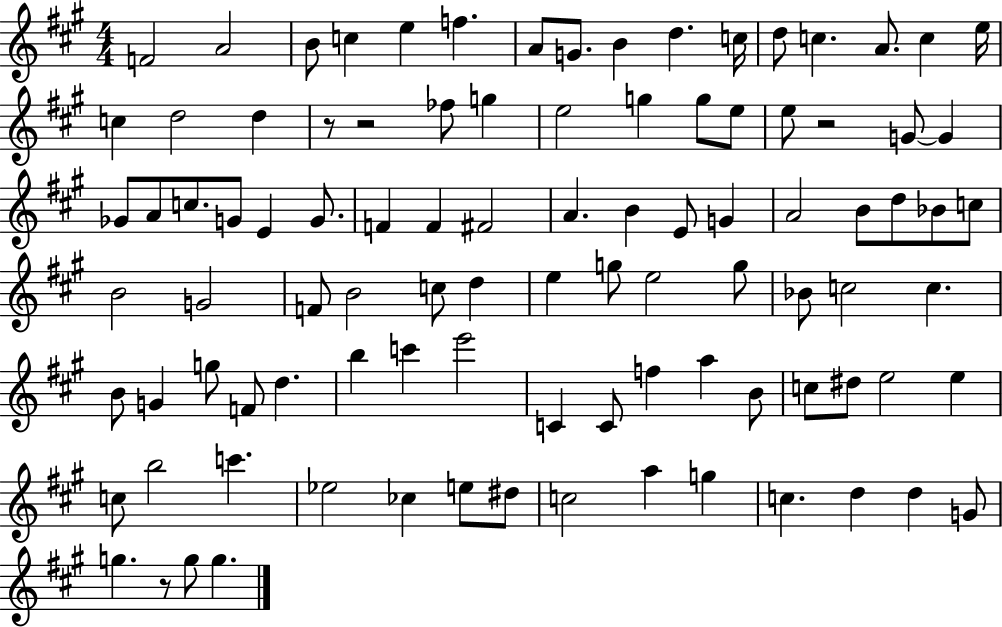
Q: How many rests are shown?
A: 4